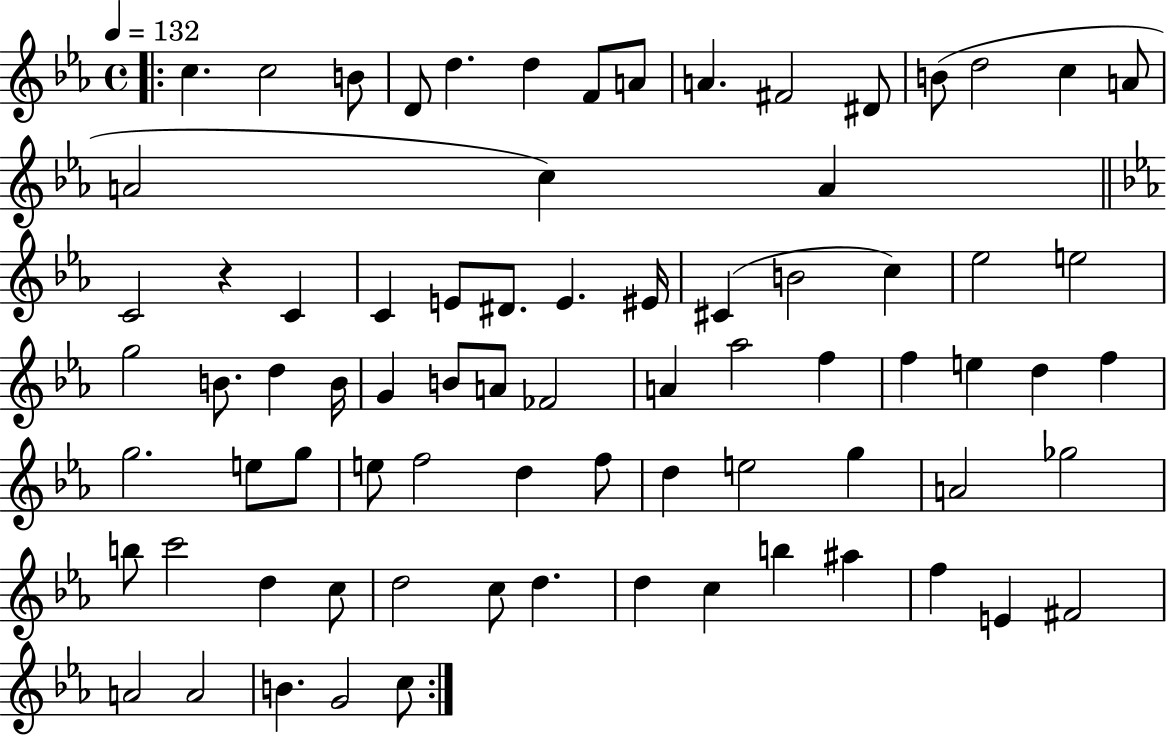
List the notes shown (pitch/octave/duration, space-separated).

C5/q. C5/h B4/e D4/e D5/q. D5/q F4/e A4/e A4/q. F#4/h D#4/e B4/e D5/h C5/q A4/e A4/h C5/q A4/q C4/h R/q C4/q C4/q E4/e D#4/e. E4/q. E#4/s C#4/q B4/h C5/q Eb5/h E5/h G5/h B4/e. D5/q B4/s G4/q B4/e A4/e Fb4/h A4/q Ab5/h F5/q F5/q E5/q D5/q F5/q G5/h. E5/e G5/e E5/e F5/h D5/q F5/e D5/q E5/h G5/q A4/h Gb5/h B5/e C6/h D5/q C5/e D5/h C5/e D5/q. D5/q C5/q B5/q A#5/q F5/q E4/q F#4/h A4/h A4/h B4/q. G4/h C5/e